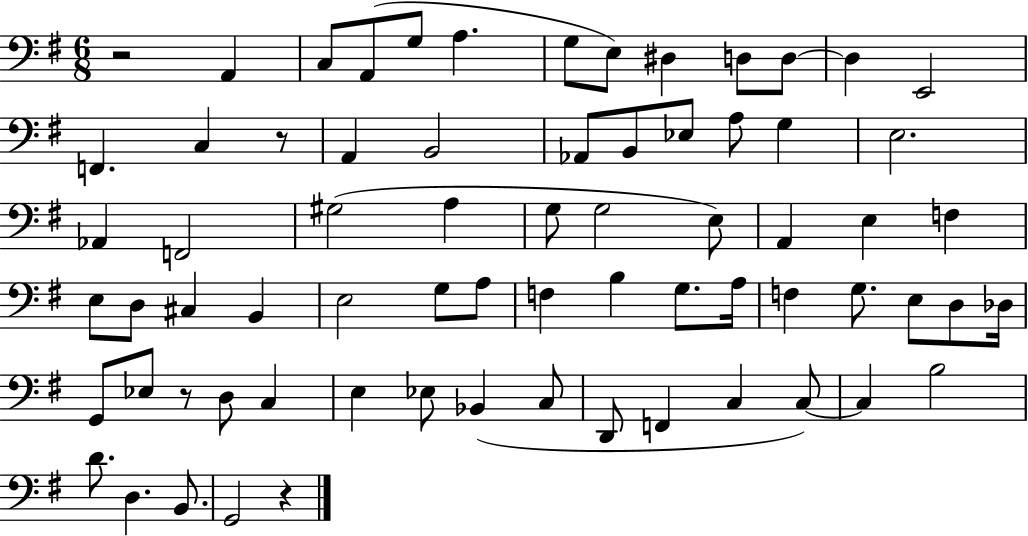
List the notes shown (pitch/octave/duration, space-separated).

R/h A2/q C3/e A2/e G3/e A3/q. G3/e E3/e D#3/q D3/e D3/e D3/q E2/h F2/q. C3/q R/e A2/q B2/h Ab2/e B2/e Eb3/e A3/e G3/q E3/h. Ab2/q F2/h G#3/h A3/q G3/e G3/h E3/e A2/q E3/q F3/q E3/e D3/e C#3/q B2/q E3/h G3/e A3/e F3/q B3/q G3/e. A3/s F3/q G3/e. E3/e D3/e Db3/s G2/e Eb3/e R/e D3/e C3/q E3/q Eb3/e Bb2/q C3/e D2/e F2/q C3/q C3/e C3/q B3/h D4/e. D3/q. B2/e. G2/h R/q